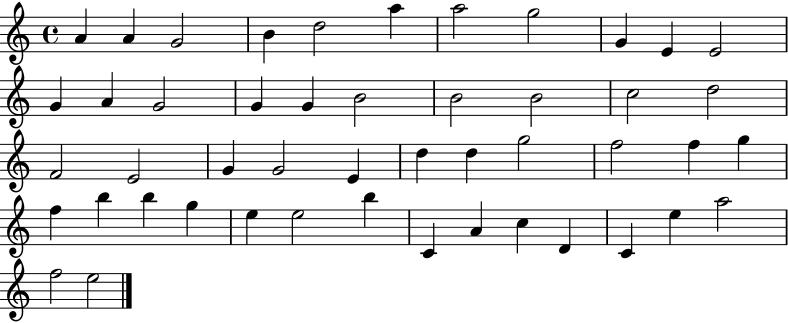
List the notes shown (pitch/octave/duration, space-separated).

A4/q A4/q G4/h B4/q D5/h A5/q A5/h G5/h G4/q E4/q E4/h G4/q A4/q G4/h G4/q G4/q B4/h B4/h B4/h C5/h D5/h F4/h E4/h G4/q G4/h E4/q D5/q D5/q G5/h F5/h F5/q G5/q F5/q B5/q B5/q G5/q E5/q E5/h B5/q C4/q A4/q C5/q D4/q C4/q E5/q A5/h F5/h E5/h